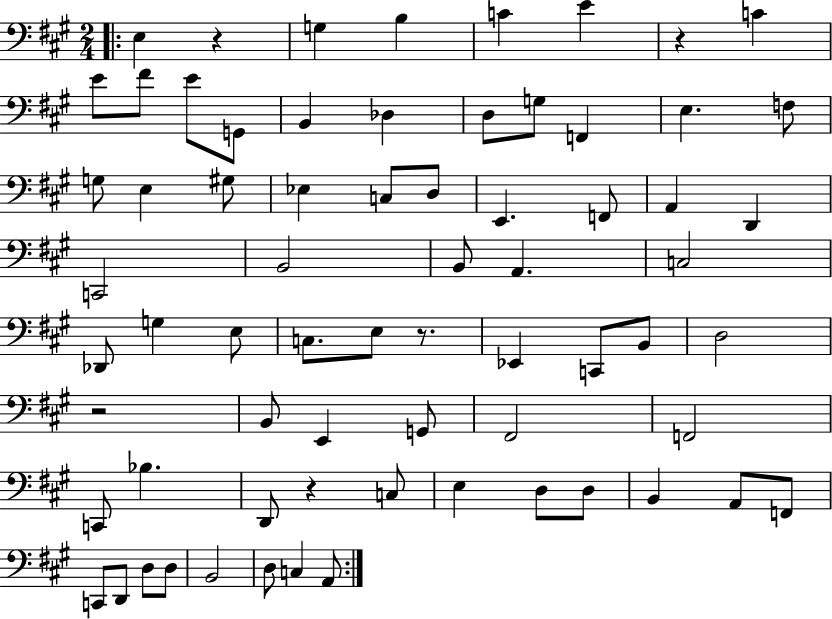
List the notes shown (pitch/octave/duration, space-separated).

E3/q R/q G3/q B3/q C4/q E4/q R/q C4/q E4/e F#4/e E4/e G2/e B2/q Db3/q D3/e G3/e F2/q E3/q. F3/e G3/e E3/q G#3/e Eb3/q C3/e D3/e E2/q. F2/e A2/q D2/q C2/h B2/h B2/e A2/q. C3/h Db2/e G3/q E3/e C3/e. E3/e R/e. Eb2/q C2/e B2/e D3/h R/h B2/e E2/q G2/e F#2/h F2/h C2/e Bb3/q. D2/e R/q C3/e E3/q D3/e D3/e B2/q A2/e F2/e C2/e D2/e D3/e D3/e B2/h D3/e C3/q A2/e